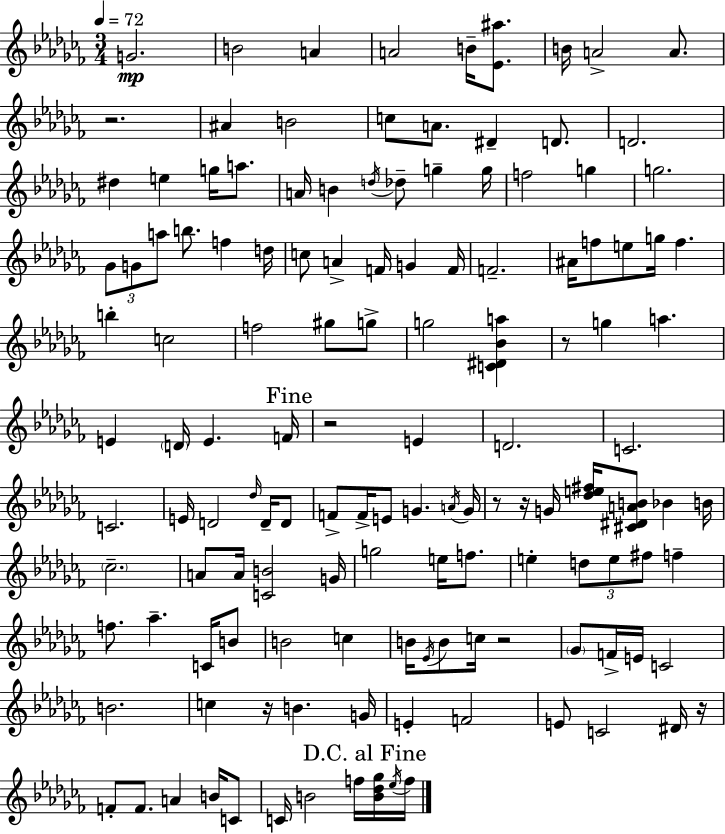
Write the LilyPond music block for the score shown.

{
  \clef treble
  \numericTimeSignature
  \time 3/4
  \key aes \minor
  \tempo 4 = 72
  g'2.\mp | b'2 a'4 | a'2 b'16-- <ees' ais''>8. | b'16 a'2-> a'8. | \break r2. | ais'4 b'2 | c''8 a'8. dis'4-- d'8. | d'2. | \break dis''4 e''4 g''16 a''8. | a'16 b'4 \acciaccatura { d''16 } des''8-- g''4-- g''16 | f''2 g''4 | g''2. | \break \tuplet 3/2 { ges'8 g'8 a''8 } b''8. f''4 d''16 | c''8 a'4-> f'16 g'4 f'16 | f'2.-- | ais'16 f''8 e''8 g''16 f''4. | \break b''4-. c''2 | f''2 gis''8 g''8-> | g''2 <c' dis' bes' a''>4 | r8 g''4 a''4. | \break e'4 \parenthesize d'16 e'4. f'16 | \once \override Score.RehearsalMark.break-visibility = #begin-of-line-invisible \once \override Score.RehearsalMark.self-alignment-X = #RIGHT \mark "Fine" r2 e'4 | d'2. | c'2. | \break c'2. | e'16 d'2 \grace { des''16 } d'16-- d'8 | f'8-> f'16-> e'8 g'4. \acciaccatura { a'16 } g'16 | r8 r16 g'16 <des'' e'' fis''>16 <cis' dis' a' b'>8 bes'4 b'16 | \break \parenthesize ces''2.-- | a'8 a'16 <c' b'>2 g'16 | g''2 e''16 f''8. | e''4-. \tuplet 3/2 { d''8 e''8 fis''8 } f''4-- | \break f''8. aes''4.-- c'16 b'8 | b'2 c''4 | b'16 \acciaccatura { ees'16 } b'8 c''16 r2 | \parenthesize ges'8 f'16-> e'16 c'2 | \break b'2. | c''4 r16 b'4. g'16 | e'4-. f'2 | e'8 c'2 dis'16 r16 | \break f'8-. f'8. a'4 b'16 c'8 | c'16 b'2 f''16 <b' des'' ges''>16 \acciaccatura { ees''16 } f''16 | \once \override Score.RehearsalMark.break-visibility = #begin-of-line-invisible \once \override Score.RehearsalMark.self-alignment-X = #RIGHT \mark "D.C. al Fine" \bar "|."
}